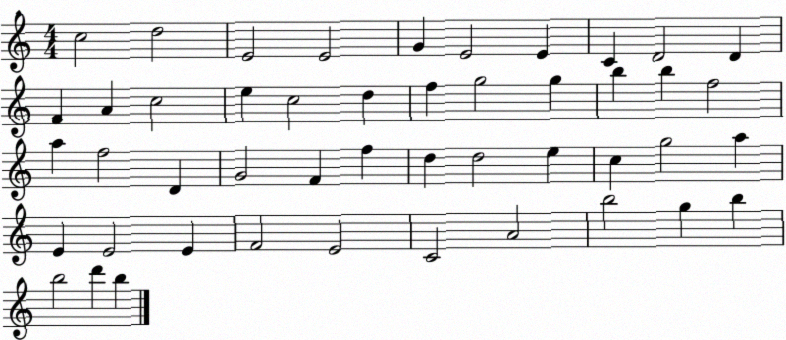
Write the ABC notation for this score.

X:1
T:
M:4/4
L:1/8
K:C
c4 d4 | E4 E4 | G2 E4 E2 | C2 D4 D2 |
F2 A2 c4 | e2 c4 d2 | f2 g4 g2 | b2 b2 f4 |
a2 f4 D2 | G4 F2 f2 | d2 d4 e2 | c2 g4 a2 |
E2 E4 E2 | F4 E4 | C4 A4 | b4 g2 b2 |
b4 d'2 b2 |]